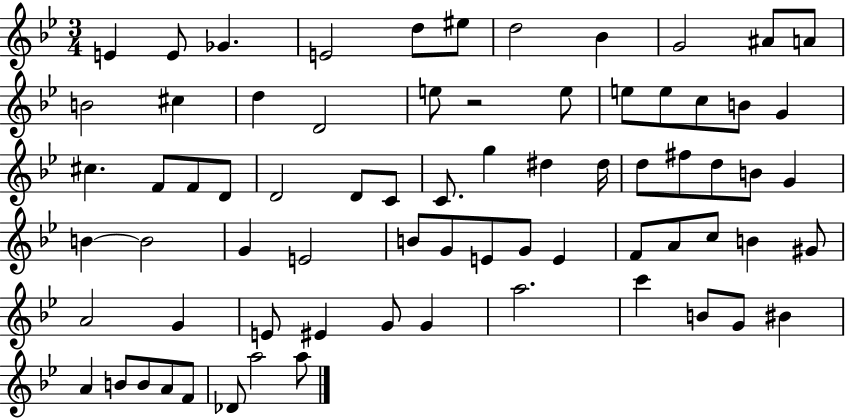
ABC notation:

X:1
T:
M:3/4
L:1/8
K:Bb
=E2 =E _G3 | =E4 d ^e | d4 B2 | G4 ^A =A |
=B4 ^c2 | d2 D4 | =e z4 =e | =e =e c =B G2 |
^c3 F F D | D4 D C | C3/2 g2 ^d2 ^d/2 | d ^f d =B G2 |
=B2- =B4 | G2 =E4 | =B G =E G =E2 | F A c =B2 ^G |
A4 G2 | =E ^E2 G G2 | a6 | c'2 =B G ^B2 |
A2 =B =B A F | _D a4 a |]